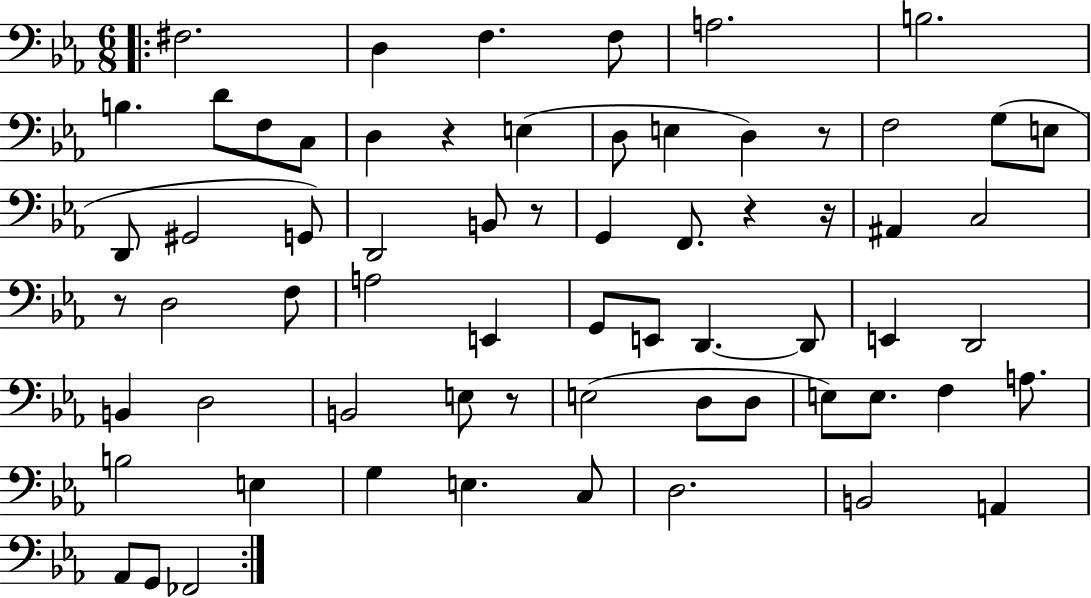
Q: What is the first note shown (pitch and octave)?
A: F#3